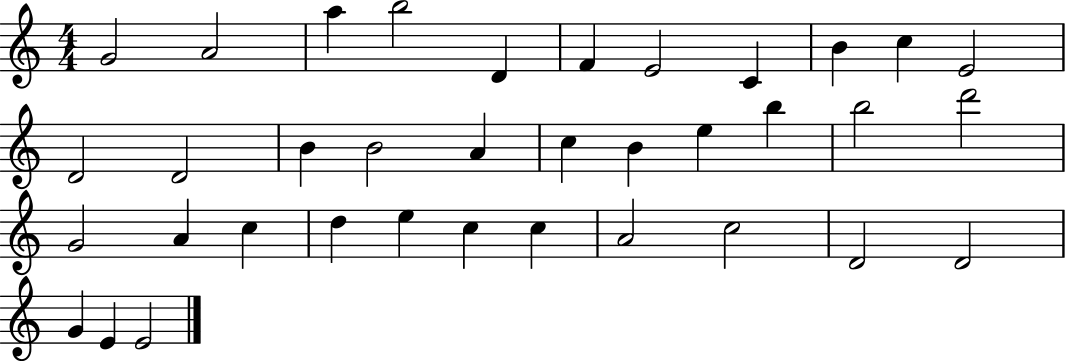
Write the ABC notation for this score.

X:1
T:
M:4/4
L:1/8
K:C
G4 A4 | a2 b4 D2 | F2 E4 C2 | B2 c2 E4 |
D4 D4 | B2 B4 A2 | c2 B2 e2 b2 | b4 d'4 |
G4 A2 c2 | d2 e2 c2 c2 | A4 c4 | D4 D4 |
G2 E2 E4 |]